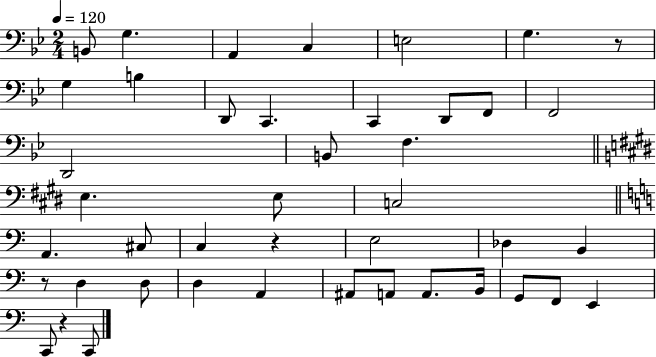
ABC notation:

X:1
T:
M:2/4
L:1/8
Q:1/4=120
K:Bb clef=bass
=B,, G,3 | A,,2 C,2 | =E,4 | G,3 z |
G,2 =B,2 | D,, C,,3 | C,,2 D,, F,, | F,,4 |
D,,4 | =B,, F,3 ||
K:E clef=bass
E,3 E, | =C,4 ||
K:Am clef=bass
A,,3 ^C, | C,2 z2 | E,4 | _D,2 B,,2 |
z D,2 D, | D,2 A,,2 | ^A,, =A,, =A,,3/2 B,,/2 | G,, F,, E,,2 |
C,, z2 C,, |]